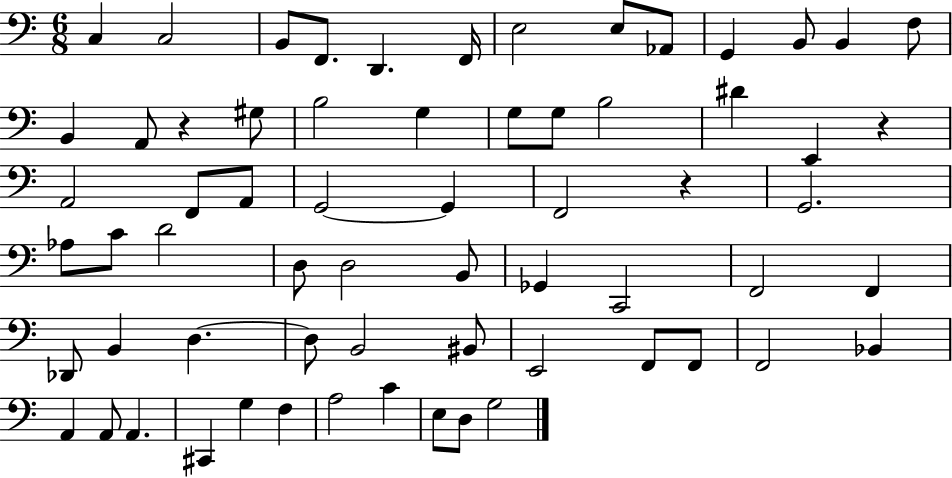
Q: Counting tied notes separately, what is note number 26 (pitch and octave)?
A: A2